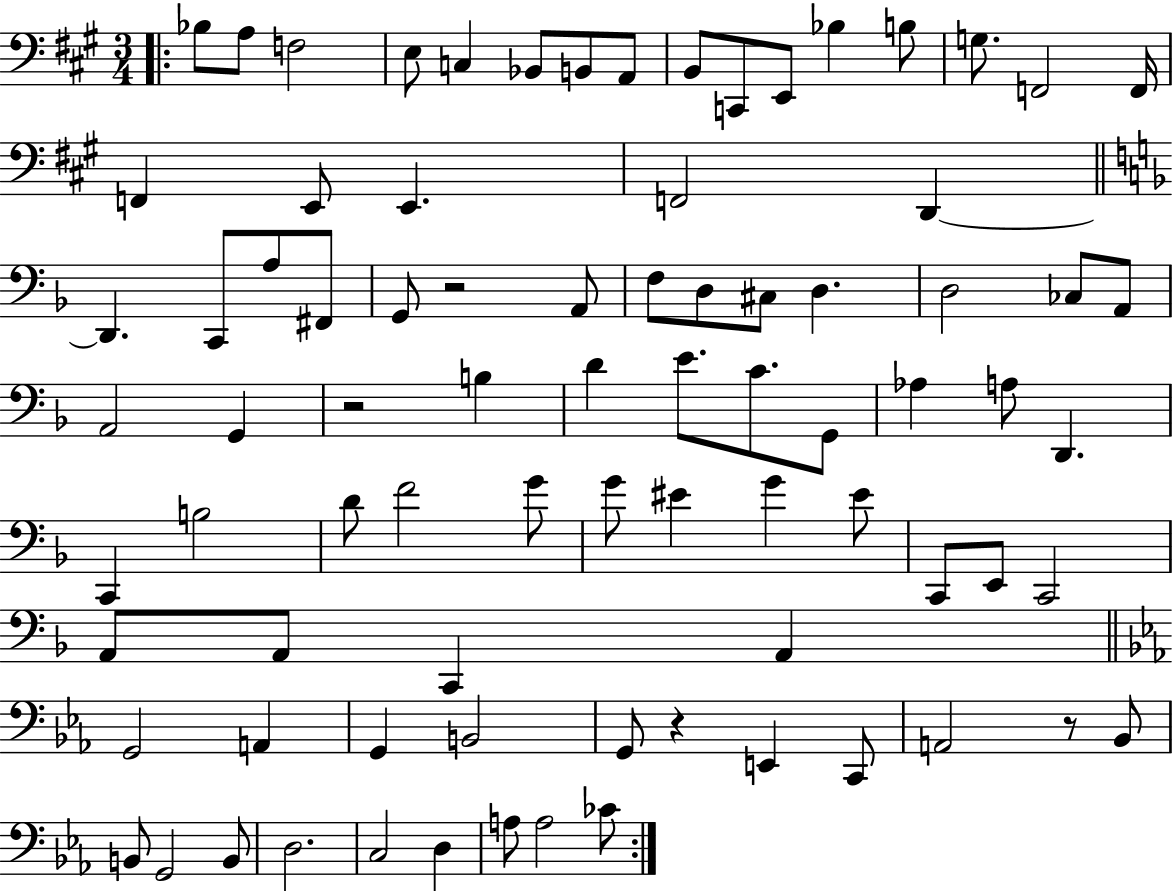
{
  \clef bass
  \numericTimeSignature
  \time 3/4
  \key a \major
  \repeat volta 2 { \bar ".|:" bes8 a8 f2 | e8 c4 bes,8 b,8 a,8 | b,8 c,8 e,8 bes4 b8 | g8. f,2 f,16 | \break f,4 e,8 e,4. | f,2 d,4~ | \bar "||" \break \key f \major d,4. c,8 a8 fis,8 | g,8 r2 a,8 | f8 d8 cis8 d4. | d2 ces8 a,8 | \break a,2 g,4 | r2 b4 | d'4 e'8. c'8. g,8 | aes4 a8 d,4. | \break c,4 b2 | d'8 f'2 g'8 | g'8 eis'4 g'4 eis'8 | c,8 e,8 c,2 | \break a,8 a,8 c,4 a,4 | \bar "||" \break \key ees \major g,2 a,4 | g,4 b,2 | g,8 r4 e,4 c,8 | a,2 r8 bes,8 | \break b,8 g,2 b,8 | d2. | c2 d4 | a8 a2 ces'8 | \break }
}